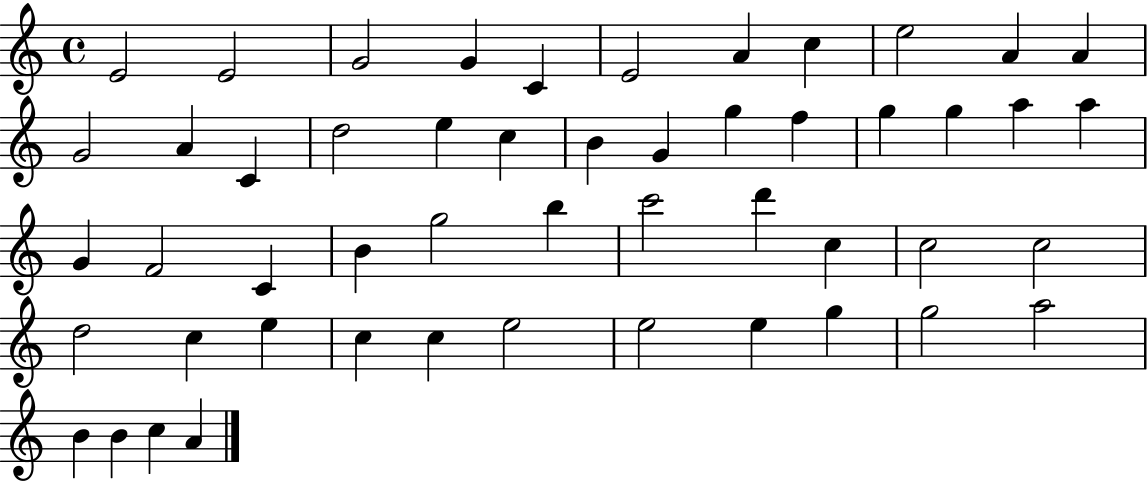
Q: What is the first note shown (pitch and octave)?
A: E4